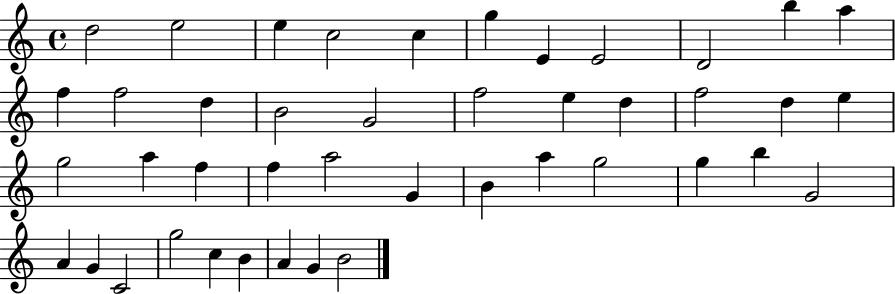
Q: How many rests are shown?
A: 0